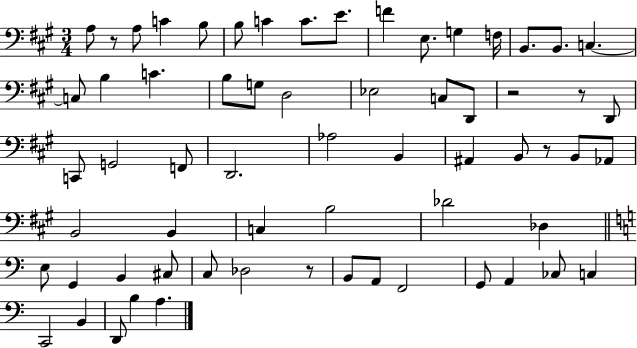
A3/e R/e A3/e C4/q B3/e B3/e C4/q C4/e. E4/e. F4/q E3/e. G3/q F3/s B2/e. B2/e. C3/q. C3/e B3/q C4/q. B3/e G3/e D3/h Eb3/h C3/e D2/e R/h R/e D2/e C2/e G2/h F2/e D2/h. Ab3/h B2/q A#2/q B2/e R/e B2/e Ab2/e B2/h B2/q C3/q B3/h Db4/h Db3/q E3/e G2/q B2/q C#3/e C3/e Db3/h R/e B2/e A2/e F2/h G2/e A2/q Cb3/e C3/q C2/h B2/q D2/e B3/q A3/q.